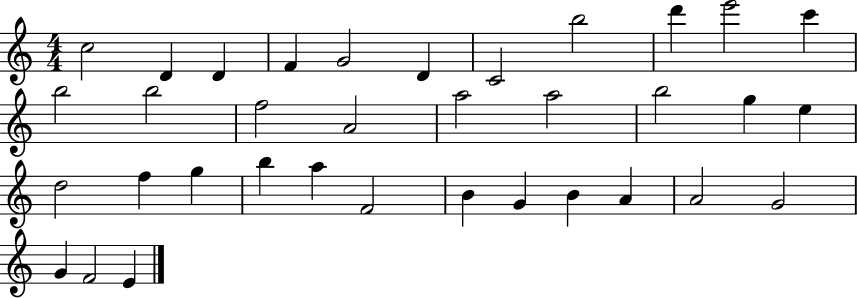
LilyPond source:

{
  \clef treble
  \numericTimeSignature
  \time 4/4
  \key c \major
  c''2 d'4 d'4 | f'4 g'2 d'4 | c'2 b''2 | d'''4 e'''2 c'''4 | \break b''2 b''2 | f''2 a'2 | a''2 a''2 | b''2 g''4 e''4 | \break d''2 f''4 g''4 | b''4 a''4 f'2 | b'4 g'4 b'4 a'4 | a'2 g'2 | \break g'4 f'2 e'4 | \bar "|."
}